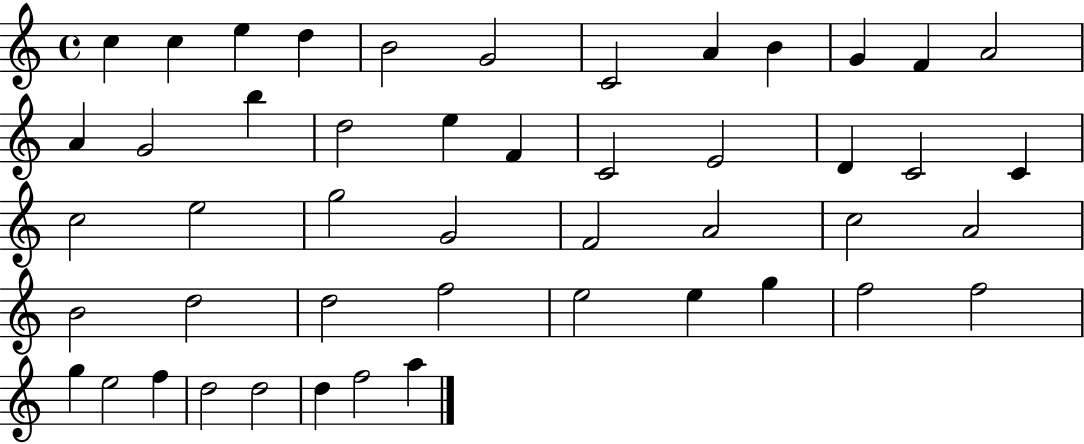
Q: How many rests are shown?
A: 0